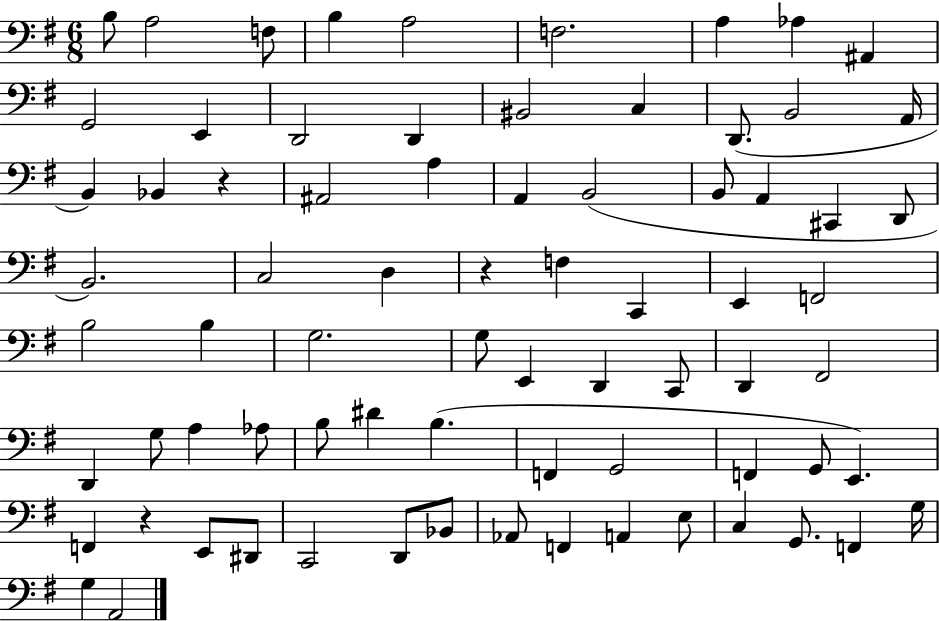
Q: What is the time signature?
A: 6/8